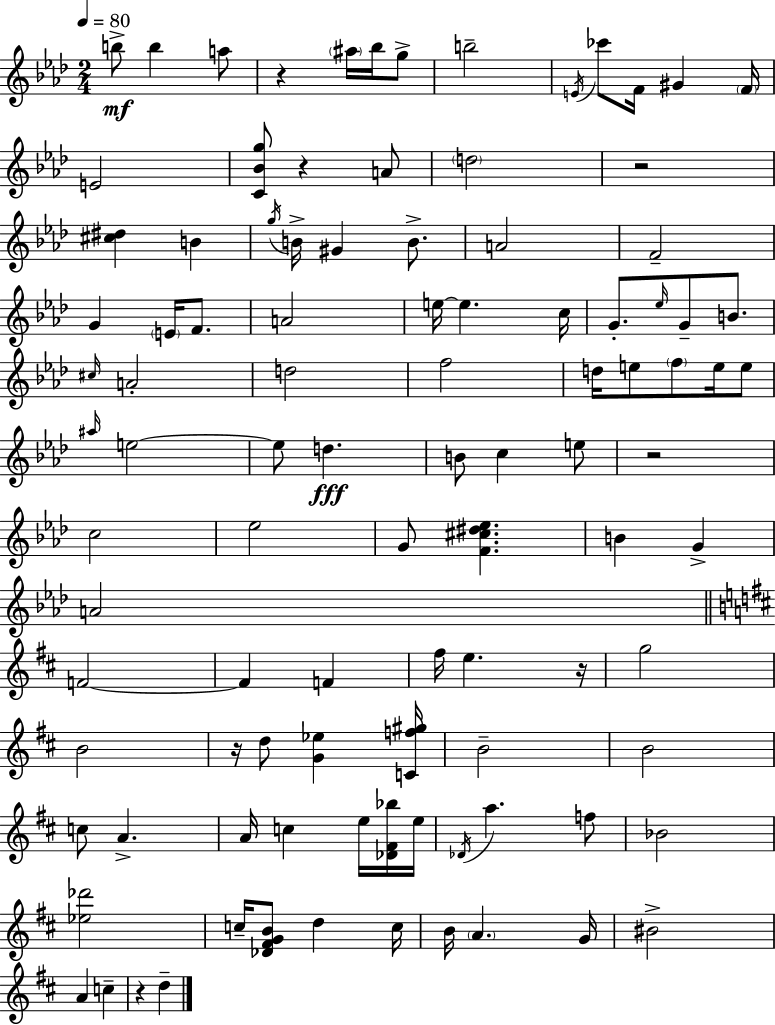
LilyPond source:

{
  \clef treble
  \numericTimeSignature
  \time 2/4
  \key aes \major
  \tempo 4 = 80
  b''8->\mf b''4 a''8 | r4 \parenthesize ais''16 bes''16 g''8-> | b''2-- | \acciaccatura { e'16 } ces'''8 f'16 gis'4 \parenthesize f'16 | \break e'2 | <c' bes' g''>8 r4 a'8 | \parenthesize d''2 | r2 | \break <cis'' dis''>4 b'4 | \acciaccatura { g''16 } b'16-> gis'4 b'8.-> | a'2 | f'2-- | \break g'4 \parenthesize e'16 f'8. | a'2 | e''16~ e''4. c''16 | g'8.-. \grace { ees''16 } g'8-- b'8. | \break \grace { cis''16 } a'2-. | d''2 | f''2 | d''16 e''8 \parenthesize f''8 e''16 e''8 | \break \grace { ais''16 } e''2~ | e''8 d''4.\fff | b'8 c''4 e''8 | r2 | \break c''2 | ees''2 | g'8 <f' cis'' dis'' ees''>4. | b'4 g'4-> | \break a'2 | \bar "||" \break \key b \minor f'2~ | f'4 f'4 | fis''16 e''4. r16 | g''2 | \break b'2 | r16 d''8 <g' ees''>4 <c' f'' gis''>16 | b'2-- | b'2 | \break c''8 a'4.-> | a'16 c''4 e''16 <des' fis' bes''>16 e''16 | \acciaccatura { des'16 } a''4. f''8 | bes'2 | \break <ees'' des'''>2 | c''16-- <des' fis' g' b'>8 d''4 c''16 | b'16 \parenthesize a'4. g'16 | bis'2-> | \break a'4 c''4-- | r4 d''4-- | \bar "|."
}